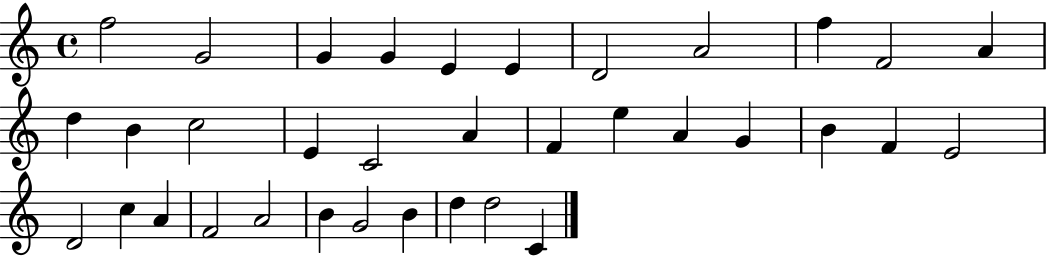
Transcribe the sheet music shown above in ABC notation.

X:1
T:
M:C
L:1/8
K:C
f4 G4 | G2 G2 E2 E2 | D4 A4 | f2 F4 A2 |
d2 B2 c4 | E2 C4 A2 | F2 e2 A2 G2 | B2 F2 E4 |
D4 c2 A2 | F4 A4 | B2 G4 B2 | d2 d4 C2 |]